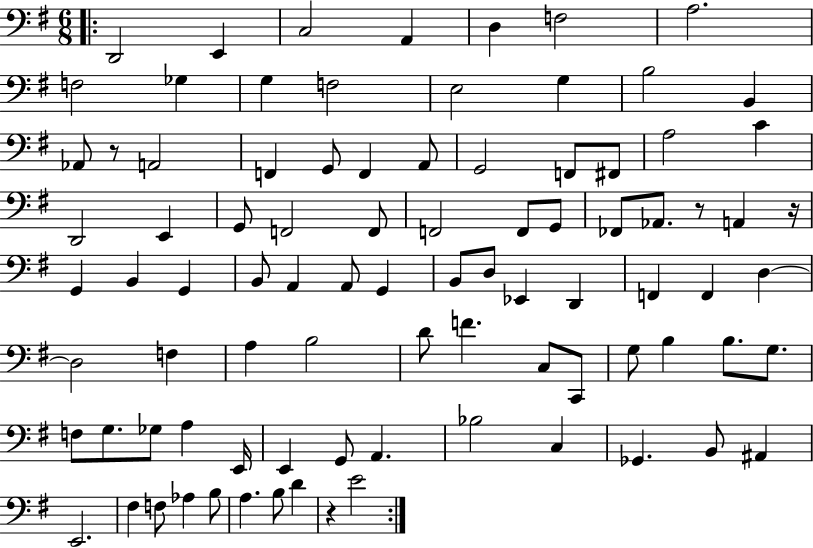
D2/h E2/q C3/h A2/q D3/q F3/h A3/h. F3/h Gb3/q G3/q F3/h E3/h G3/q B3/h B2/q Ab2/e R/e A2/h F2/q G2/e F2/q A2/e G2/h F2/e F#2/e A3/h C4/q D2/h E2/q G2/e F2/h F2/e F2/h F2/e G2/e Fb2/e Ab2/e. R/e A2/q R/s G2/q B2/q G2/q B2/e A2/q A2/e G2/q B2/e D3/e Eb2/q D2/q F2/q F2/q D3/q D3/h F3/q A3/q B3/h D4/e F4/q. C3/e C2/e G3/e B3/q B3/e. G3/e. F3/e G3/e. Gb3/e A3/q E2/s E2/q G2/e A2/q. Bb3/h C3/q Gb2/q. B2/e A#2/q E2/h. F#3/q F3/e Ab3/q B3/e A3/q. B3/e D4/q R/q E4/h